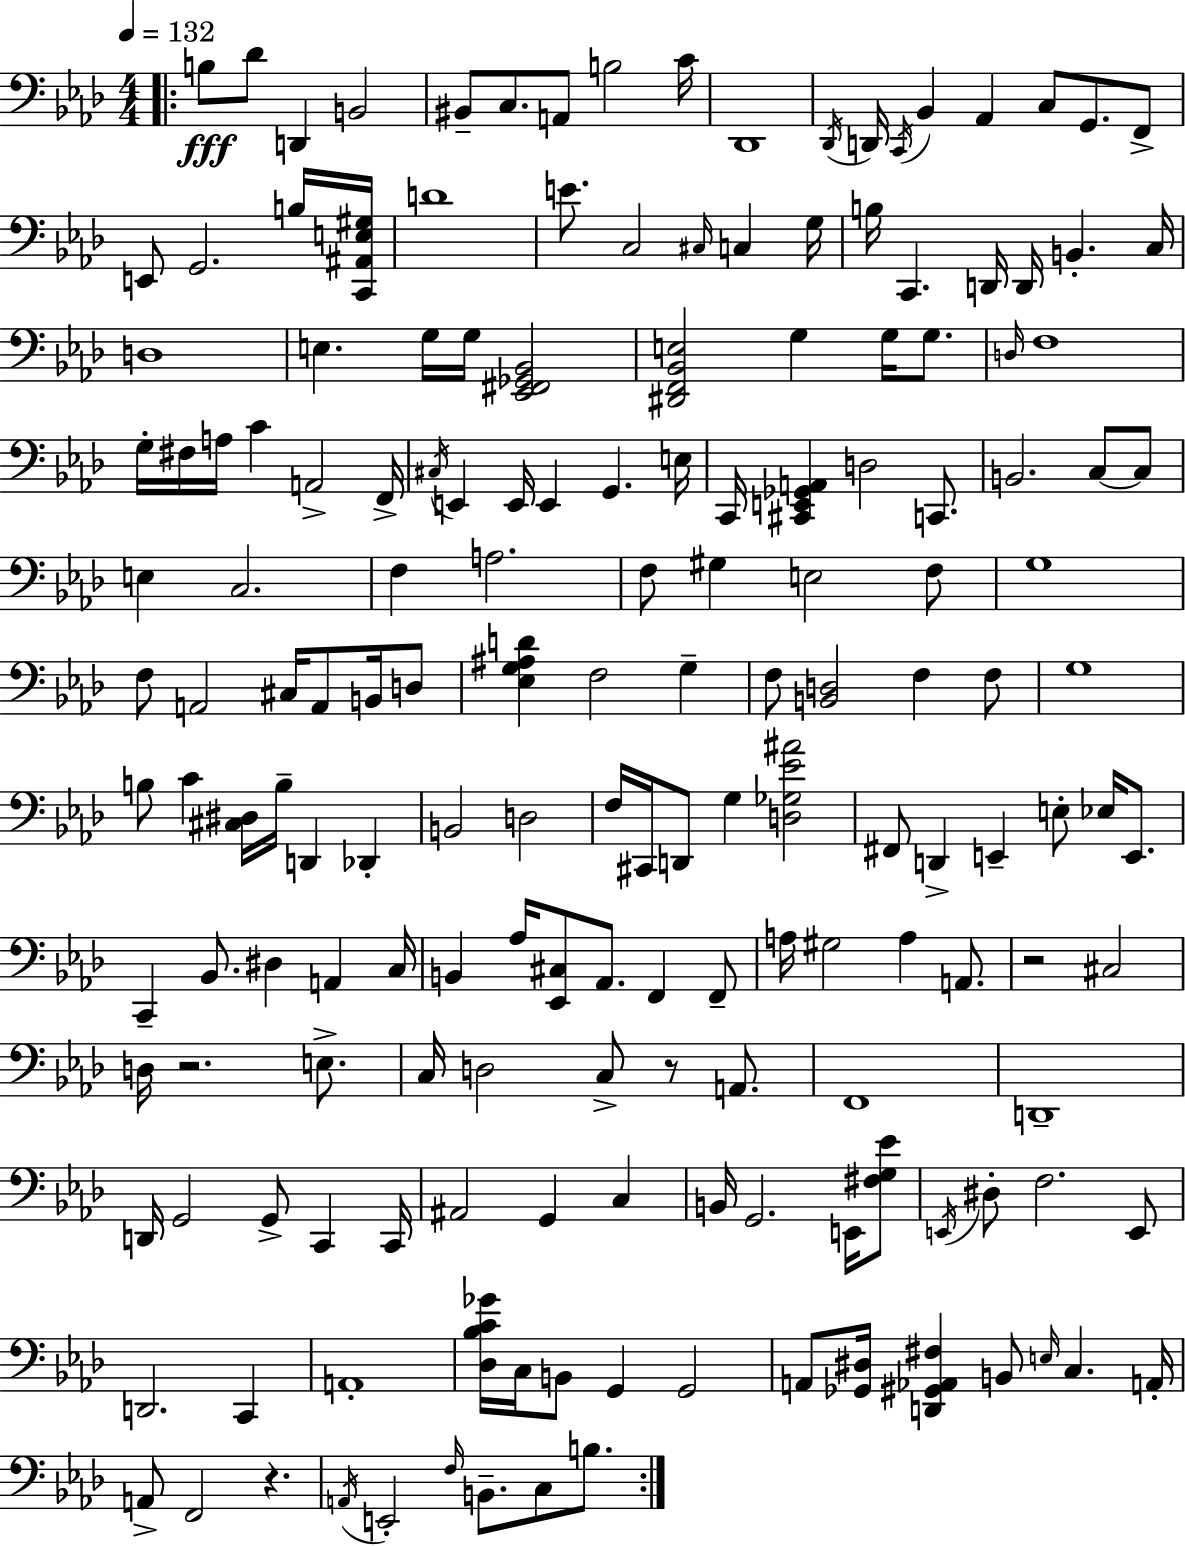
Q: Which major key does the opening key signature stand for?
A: Ab major